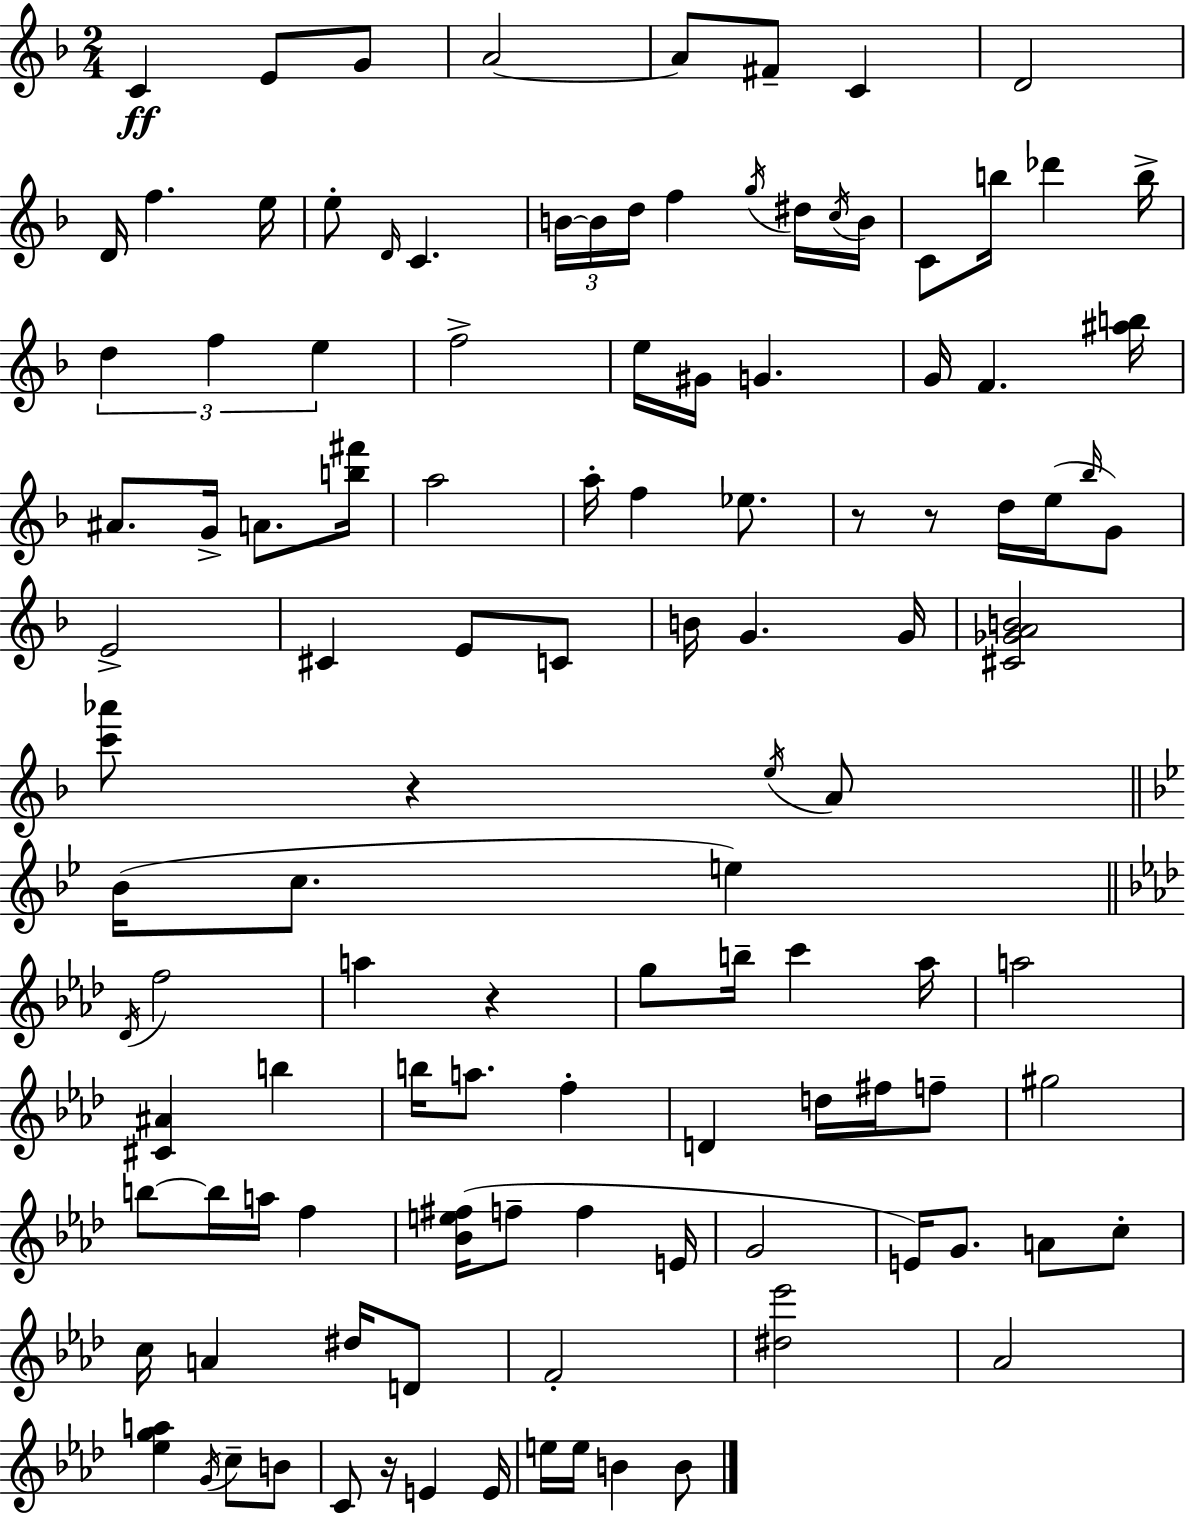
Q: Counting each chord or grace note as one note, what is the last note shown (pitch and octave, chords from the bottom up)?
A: B4